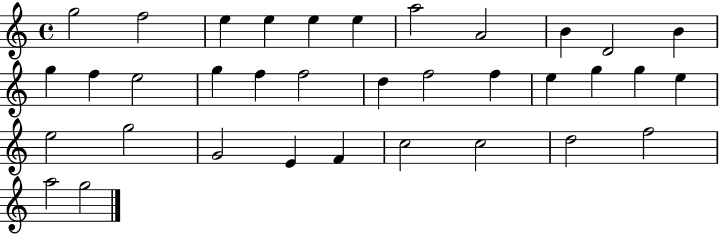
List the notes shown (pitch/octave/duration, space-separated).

G5/h F5/h E5/q E5/q E5/q E5/q A5/h A4/h B4/q D4/h B4/q G5/q F5/q E5/h G5/q F5/q F5/h D5/q F5/h F5/q E5/q G5/q G5/q E5/q E5/h G5/h G4/h E4/q F4/q C5/h C5/h D5/h F5/h A5/h G5/h